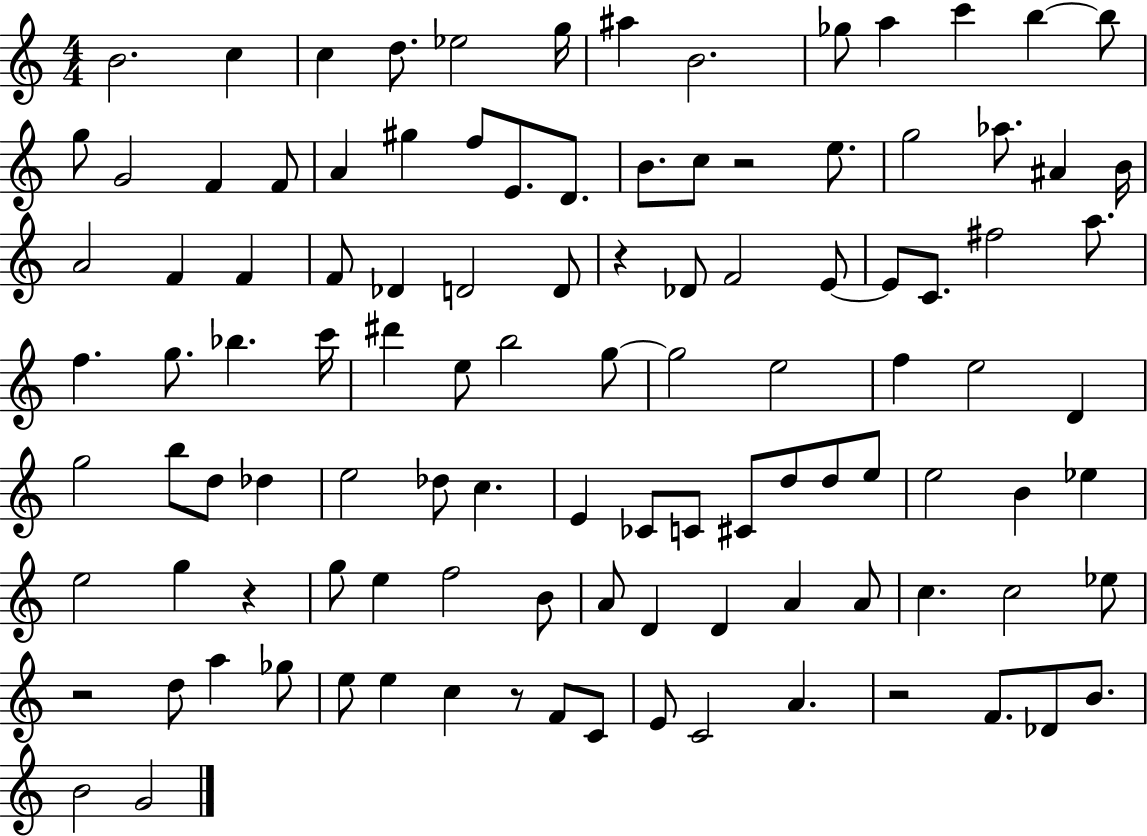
{
  \clef treble
  \numericTimeSignature
  \time 4/4
  \key c \major
  b'2. c''4 | c''4 d''8. ees''2 g''16 | ais''4 b'2. | ges''8 a''4 c'''4 b''4~ b''8 | \break g''8 g'2 f'4 f'8 | a'4 gis''4 f''8 e'8. d'8. | b'8. c''8 r2 e''8. | g''2 aes''8. ais'4 b'16 | \break a'2 f'4 f'4 | f'8 des'4 d'2 d'8 | r4 des'8 f'2 e'8~ | e'8 c'8. fis''2 a''8. | \break f''4. g''8. bes''4. c'''16 | dis'''4 e''8 b''2 g''8~ | g''2 e''2 | f''4 e''2 d'4 | \break g''2 b''8 d''8 des''4 | e''2 des''8 c''4. | e'4 ces'8 c'8 cis'8 d''8 d''8 e''8 | e''2 b'4 ees''4 | \break e''2 g''4 r4 | g''8 e''4 f''2 b'8 | a'8 d'4 d'4 a'4 a'8 | c''4. c''2 ees''8 | \break r2 d''8 a''4 ges''8 | e''8 e''4 c''4 r8 f'8 c'8 | e'8 c'2 a'4. | r2 f'8. des'8 b'8. | \break b'2 g'2 | \bar "|."
}